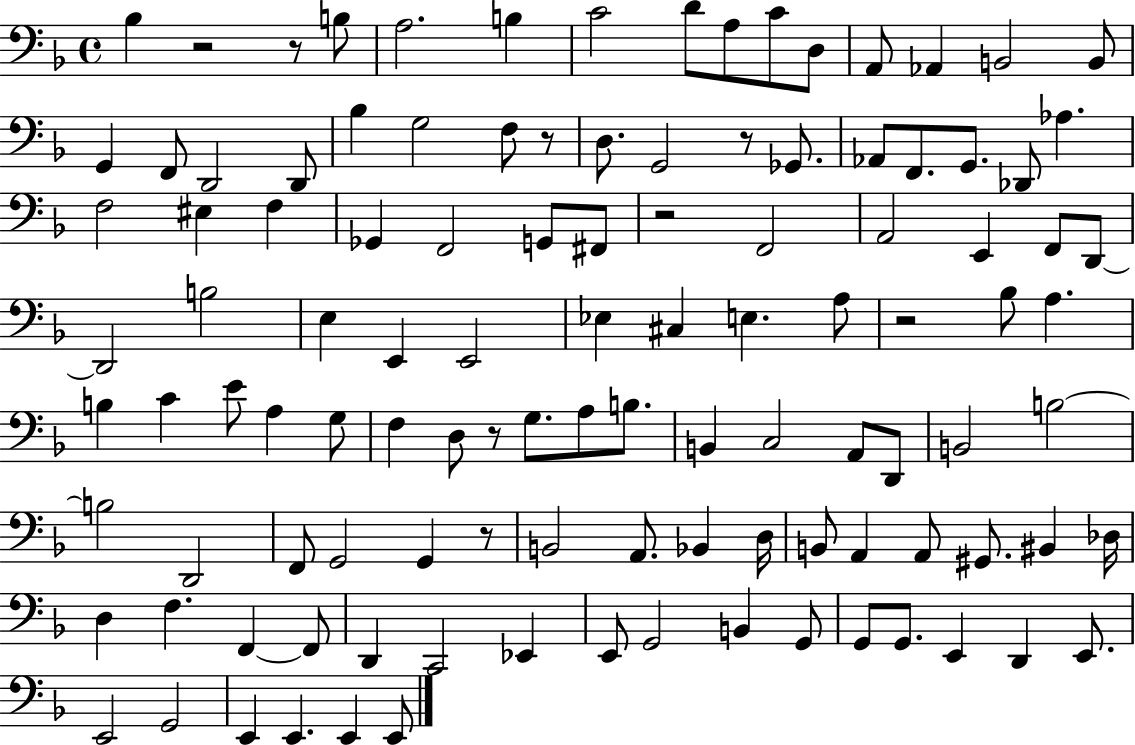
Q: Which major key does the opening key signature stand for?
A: F major